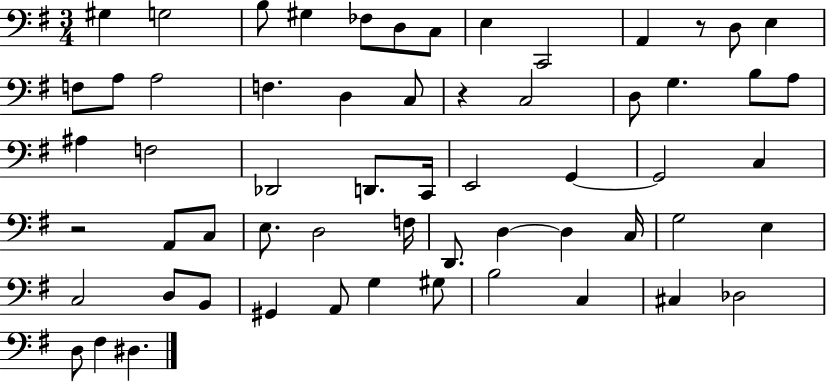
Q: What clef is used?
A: bass